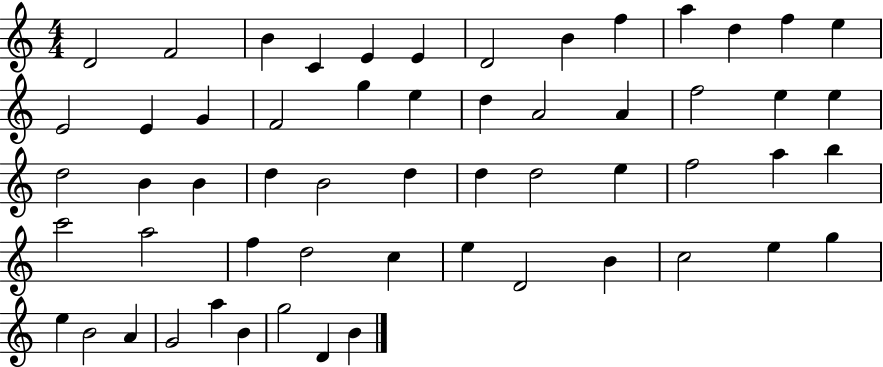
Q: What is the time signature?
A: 4/4